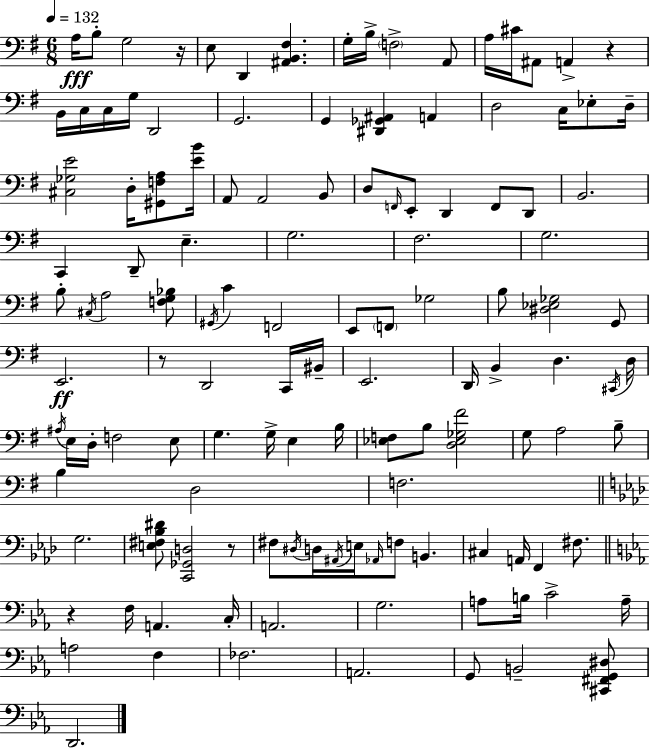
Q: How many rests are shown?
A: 5